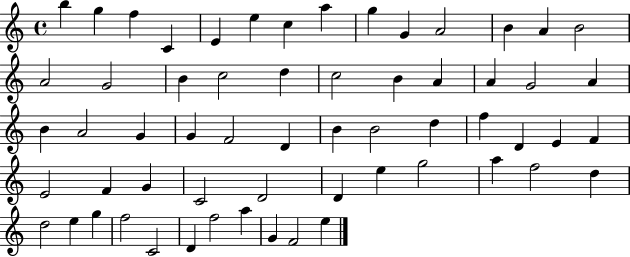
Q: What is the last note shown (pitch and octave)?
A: E5